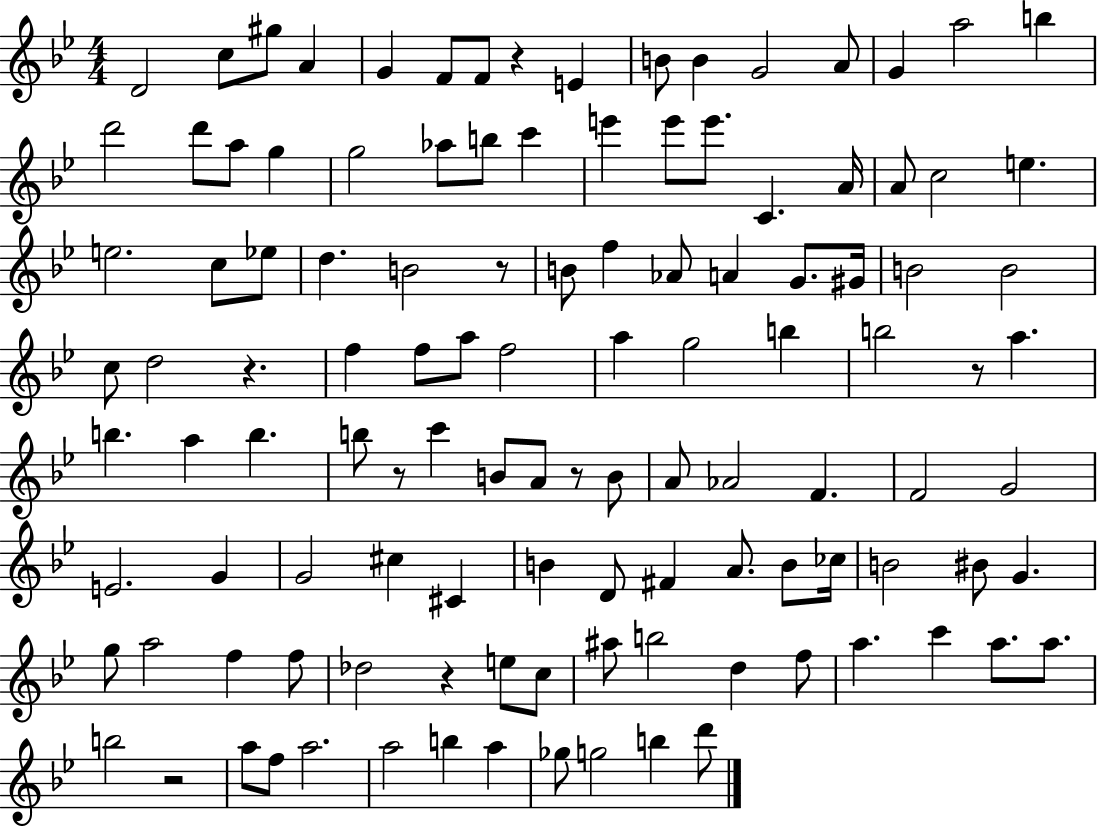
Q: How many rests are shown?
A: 8